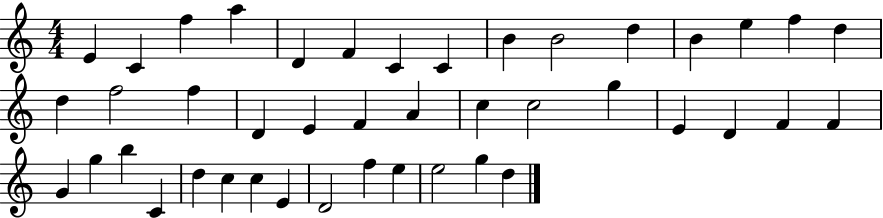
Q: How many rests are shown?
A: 0